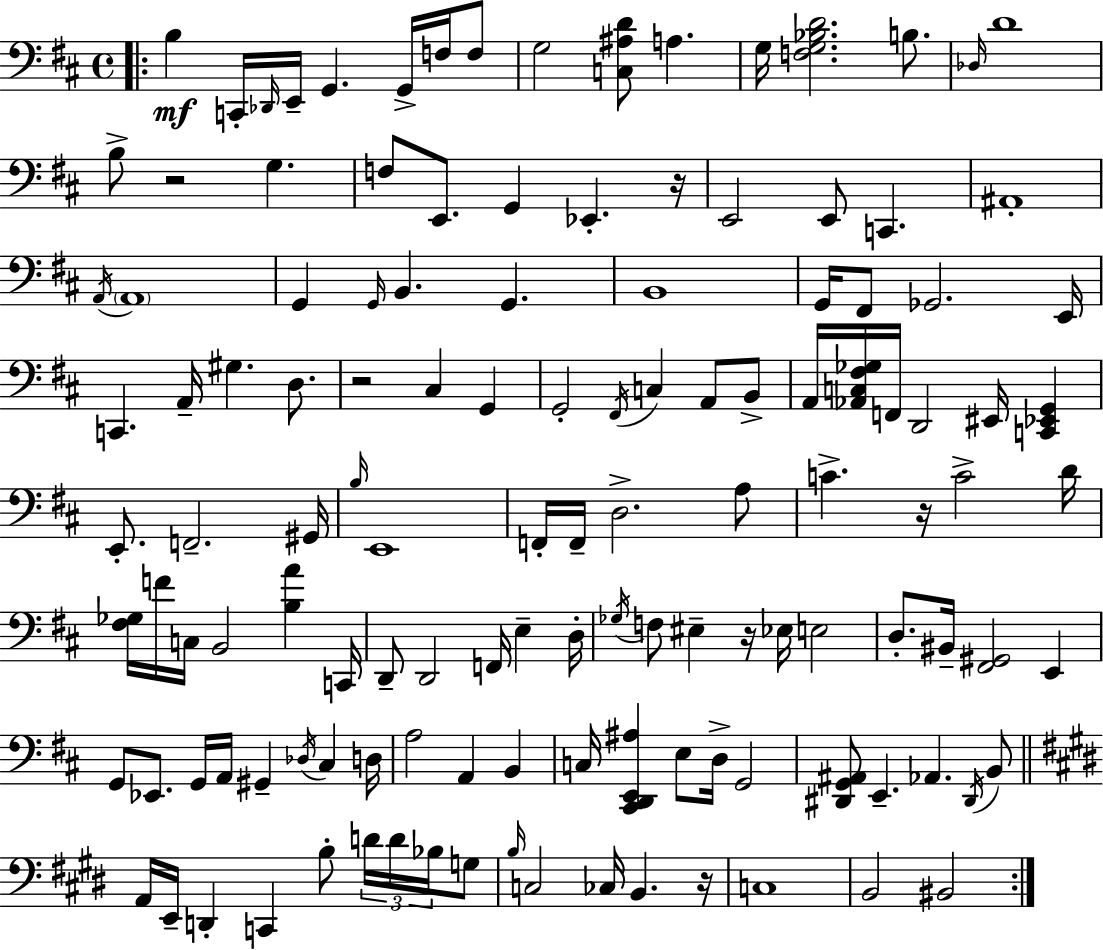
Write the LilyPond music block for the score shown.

{
  \clef bass
  \time 4/4
  \defaultTimeSignature
  \key d \major
  \repeat volta 2 { \bar ".|:" b4\mf c,16-. \grace { des,16 } e,16-- g,4. g,16-> f16 f8 | g2 <c ais d'>8 a4. | g16 <f g bes d'>2. b8. | \grace { des16 } d'1 | \break b8-> r2 g4. | f8 e,8. g,4 ees,4.-. r16 | e,2 e,8 c,4. | ais,1-. | \break \acciaccatura { a,16 } \parenthesize a,1 | g,4 \grace { g,16 } b,4. g,4. | b,1 | g,16 fis,8 ges,2. e,16 | \break c,4. a,16-- gis4. d8. | r2 cis4 g,4 | g,2-. \acciaccatura { fis,16 } c4 a,8 b,8-> | a,16 <aes, c fis ges>16 f,16 d,2 eis,16 <c, ees, g,>4 | \break e,8.-. f,2.-- gis,16 | \grace { b16 } e,1 | f,16-. f,16-- d2.-> a8 | c'4.-> r16 c'2-> d'16 | \break <fis ges>16 f'16 c16 b,2 <b a'>4 c,16 | d,8-- d,2 f,16 e4-- d16-. | \acciaccatura { ges16 } f8 eis4-- r16 ees16 e2 | d8.-. bis,16-- <fis, gis,>2 e,4 | \break g,8 ees,8. g,16 a,16 gis,4-- \acciaccatura { des16 } cis4 d16 | a2 a,4 b,4 | c16 <cis, d, e, ais>4 e8 d16-> g,2 | <dis, g, ais,>8 e,4.-- aes,4. \acciaccatura { dis,16 } b,8 | \break \bar "||" \break \key e \major a,16 e,16-- d,4-. c,4 b8-. \tuplet 3/2 { d'16 d'16 bes16 } g8 | \grace { b16 } c2 ces16 b,4. r16 | c1 | b,2 bis,2 | \break }
}